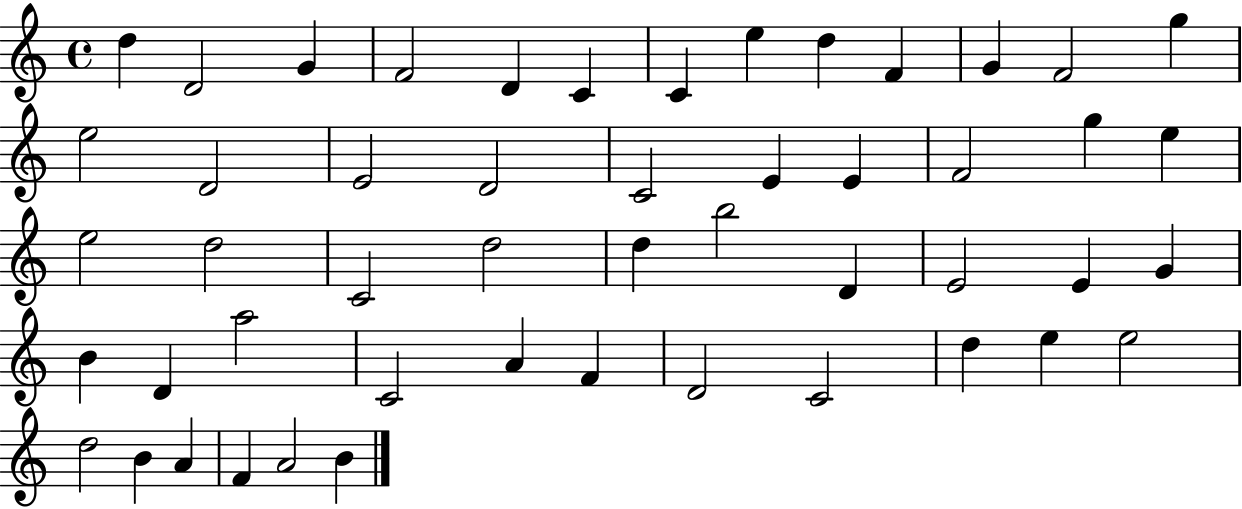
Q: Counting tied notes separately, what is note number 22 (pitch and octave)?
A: G5